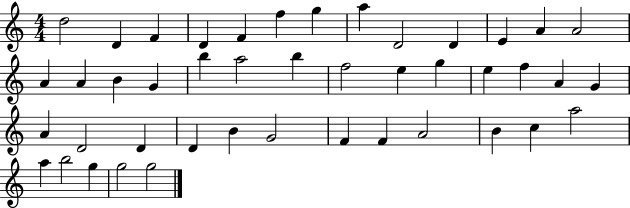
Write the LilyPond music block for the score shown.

{
  \clef treble
  \numericTimeSignature
  \time 4/4
  \key c \major
  d''2 d'4 f'4 | d'4 f'4 f''4 g''4 | a''4 d'2 d'4 | e'4 a'4 a'2 | \break a'4 a'4 b'4 g'4 | b''4 a''2 b''4 | f''2 e''4 g''4 | e''4 f''4 a'4 g'4 | \break a'4 d'2 d'4 | d'4 b'4 g'2 | f'4 f'4 a'2 | b'4 c''4 a''2 | \break a''4 b''2 g''4 | g''2 g''2 | \bar "|."
}